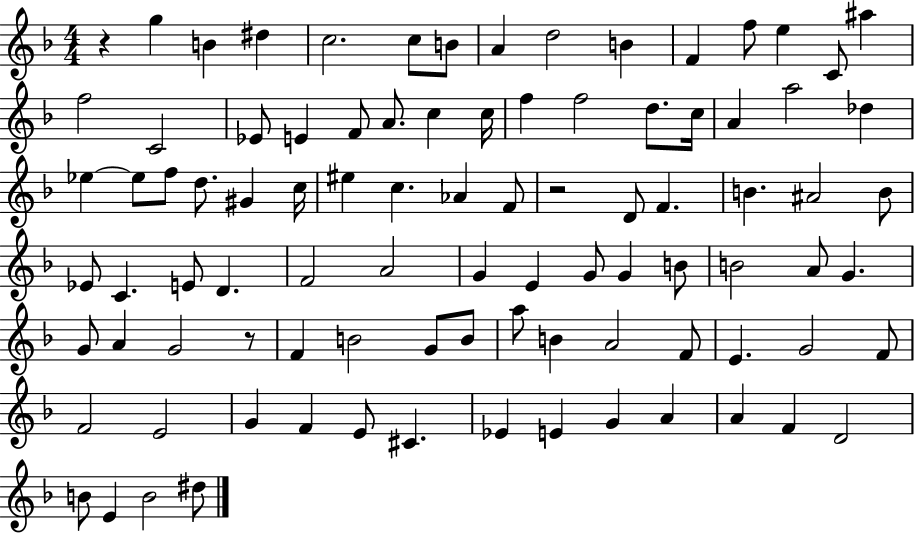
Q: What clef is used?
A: treble